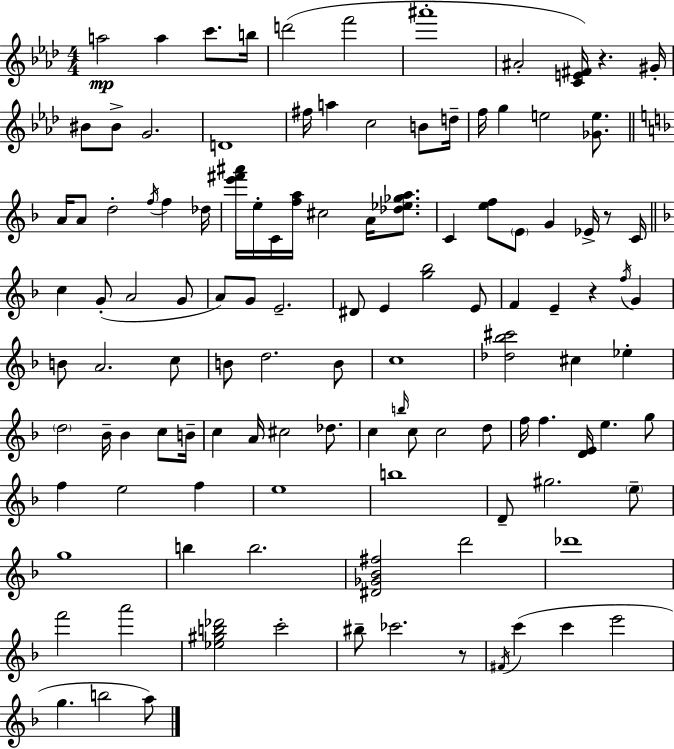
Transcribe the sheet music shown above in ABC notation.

X:1
T:
M:4/4
L:1/8
K:Ab
!mp!=a4 =a2 c'3/2 =b/2 | (=d'4 f'4 | .^a'8 | .^A4 [C=E^F]/2) z3 .^G/2 |
^B !accent!^B G6 | =D8 | ^f/2 =a2 c4 =B !tenuto!=d/2 | f/2 g2 =e4 [_G=e]3/2 ||
K:F
A/2 A .d4 {/f/2} f2 _d/2 | [e'^f'^a']/2 .e/2 C/2 [=f=a]/2 ^c4 =A/2 [_d_e_g=a]3/2 | C2 [ef] E G2 !accent!_E/2 z C/2 ||
K:Dm
c2 (.G A4 G | A) G !tenuto!E6 | ^D E2 [gb]4 E | F2 !tenuto!E2 z2 {/f/2} G2 |
=B A6 c | =B d6 =B | c8 | [_db^c']4 ^c2 ._e2 |
d4 !tenuto!B/2 B2 c !tenuto!=B/2 | c2 A/2 ^c4 _d3/2 | c2 {=b/2} c c4 d | f/2 f3 [DE]/2 e3 g |
f2 e4 f2 | e8 | =b8 | !tenuto!D ^g6 !tenuto!e |
g8 | =b2 =b6 | [^D_GB^f]4 =d'4 | _d'8 |
f'4 a'4 | [_e^g=b_d']4 .c'4 | !tenuto!^b _c'6 z | {/^F/2} (c'2 c'2 e'4 |
g3 =b4 a) |]